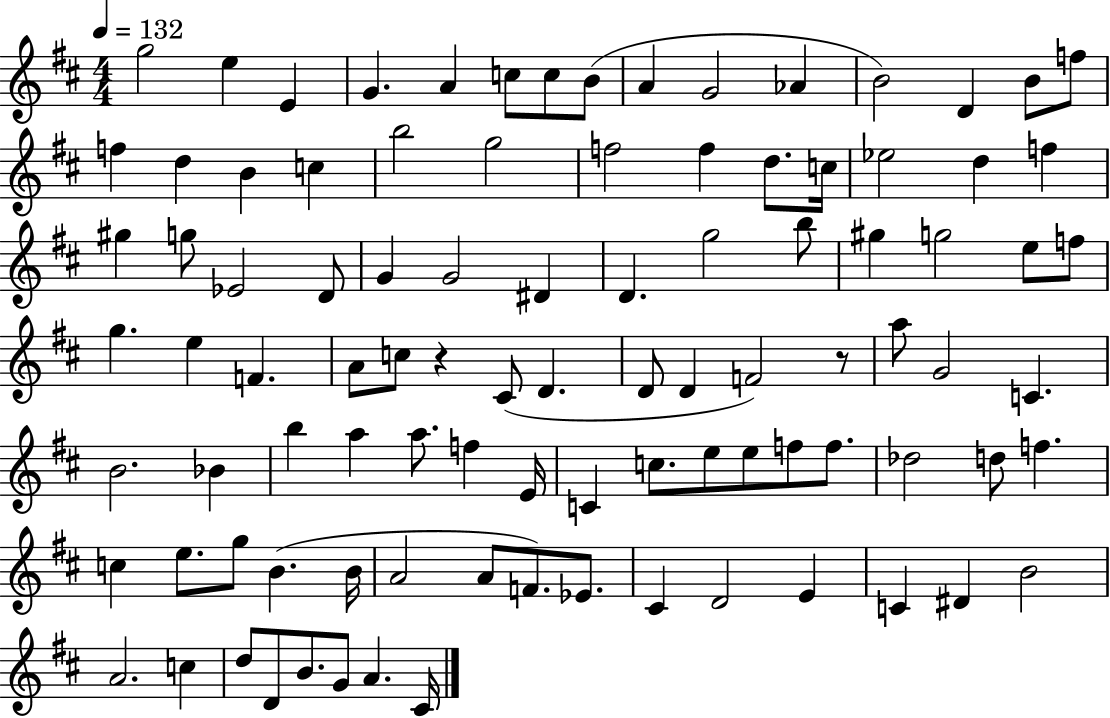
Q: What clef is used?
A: treble